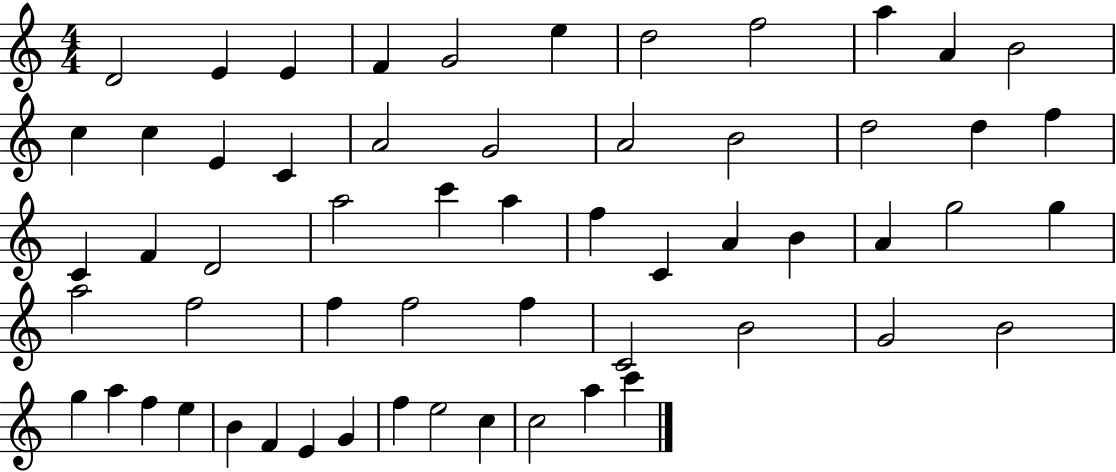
{
  \clef treble
  \numericTimeSignature
  \time 4/4
  \key c \major
  d'2 e'4 e'4 | f'4 g'2 e''4 | d''2 f''2 | a''4 a'4 b'2 | \break c''4 c''4 e'4 c'4 | a'2 g'2 | a'2 b'2 | d''2 d''4 f''4 | \break c'4 f'4 d'2 | a''2 c'''4 a''4 | f''4 c'4 a'4 b'4 | a'4 g''2 g''4 | \break a''2 f''2 | f''4 f''2 f''4 | c'2 b'2 | g'2 b'2 | \break g''4 a''4 f''4 e''4 | b'4 f'4 e'4 g'4 | f''4 e''2 c''4 | c''2 a''4 c'''4 | \break \bar "|."
}